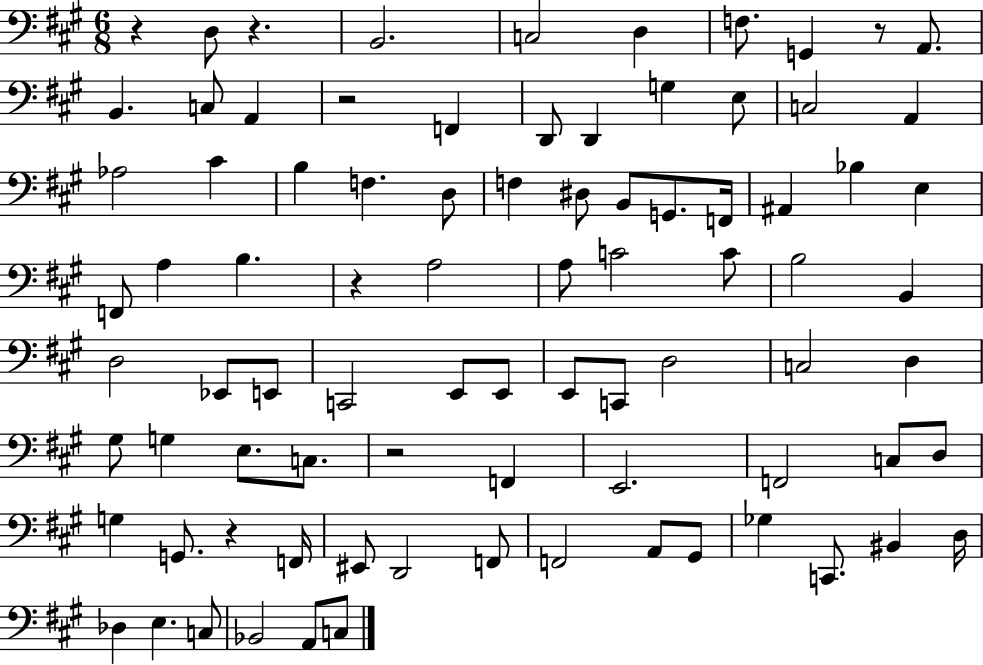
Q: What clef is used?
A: bass